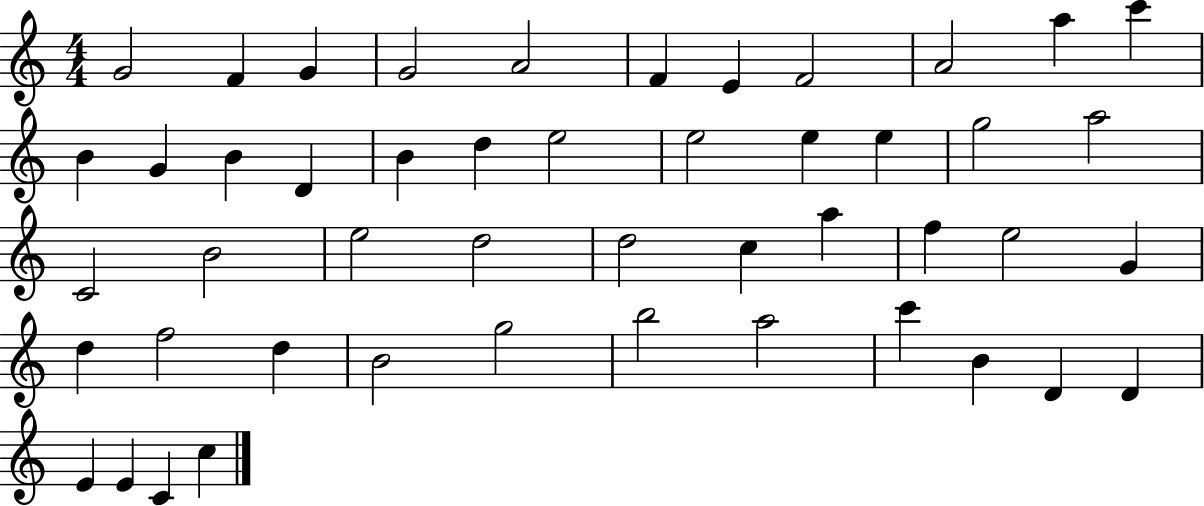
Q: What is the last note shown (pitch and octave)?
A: C5